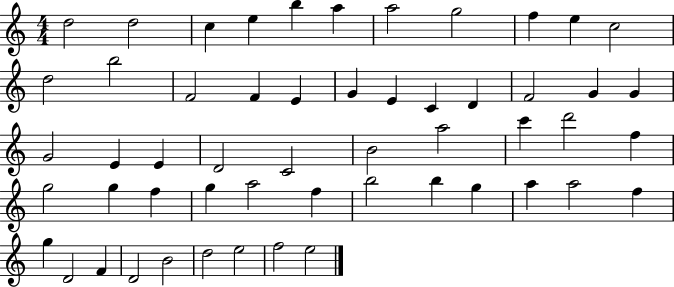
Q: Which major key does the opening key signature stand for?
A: C major